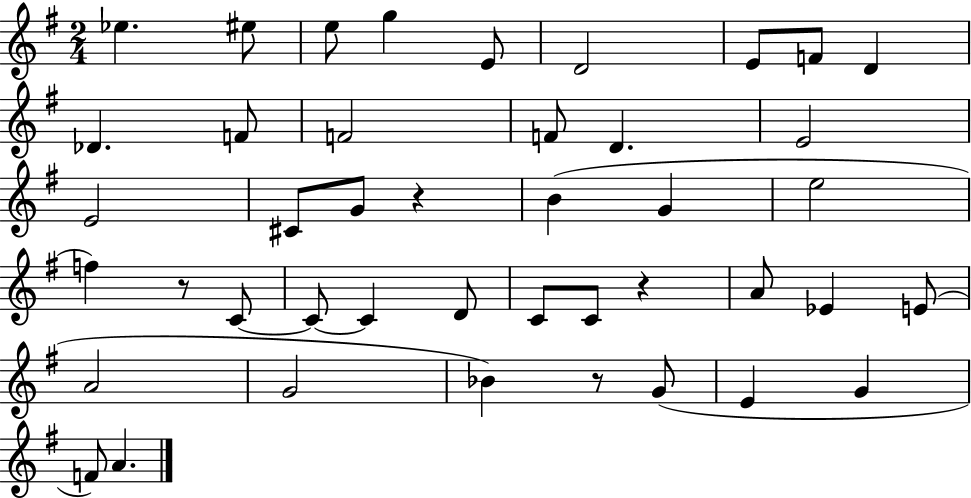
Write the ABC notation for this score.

X:1
T:
M:2/4
L:1/8
K:G
_e3 ^e | e g2 E | D4 | E =F D2 |
_D3 =F | =F4 | =F D3 | E4 |
E4 | ^C G z2 | (B2 G2 | e4 |
=f2) z C- | C- C2 D | C C z2 | A _E2 (=E |
A4 | G4 | _B2) z (G | E2 G2 |
=F) A3 |]